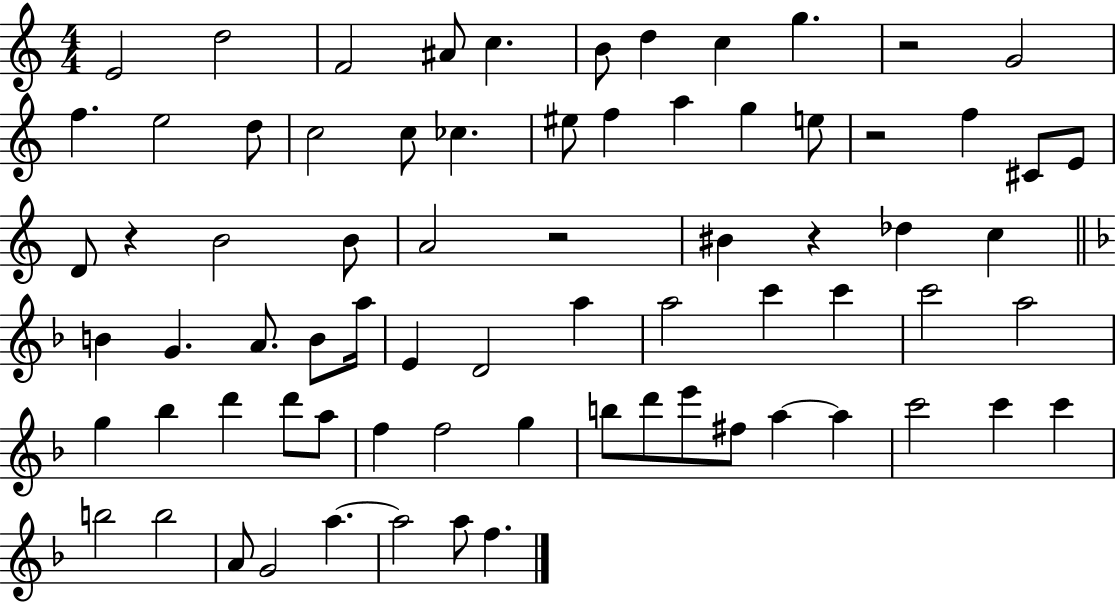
E4/h D5/h F4/h A#4/e C5/q. B4/e D5/q C5/q G5/q. R/h G4/h F5/q. E5/h D5/e C5/h C5/e Cb5/q. E#5/e F5/q A5/q G5/q E5/e R/h F5/q C#4/e E4/e D4/e R/q B4/h B4/e A4/h R/h B#4/q R/q Db5/q C5/q B4/q G4/q. A4/e. B4/e A5/s E4/q D4/h A5/q A5/h C6/q C6/q C6/h A5/h G5/q Bb5/q D6/q D6/e A5/e F5/q F5/h G5/q B5/e D6/e E6/e F#5/e A5/q A5/q C6/h C6/q C6/q B5/h B5/h A4/e G4/h A5/q. A5/h A5/e F5/q.